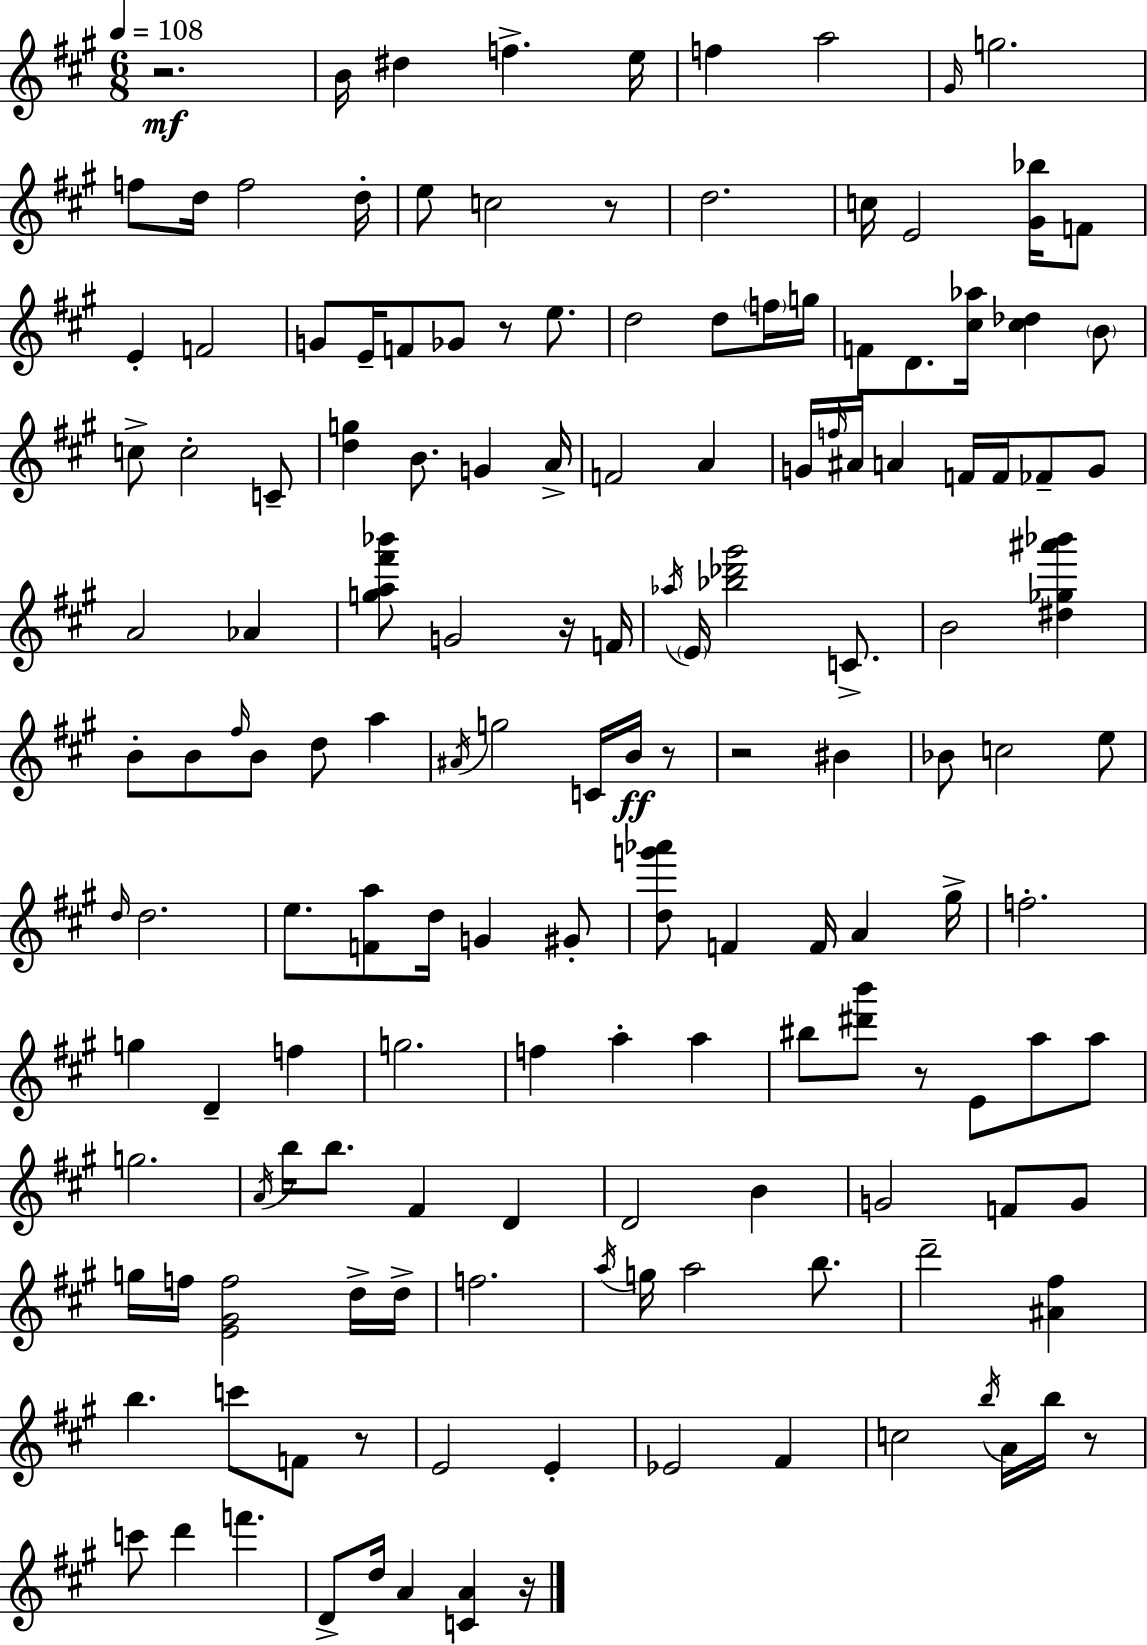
R/h. B4/s D#5/q F5/q. E5/s F5/q A5/h {G#4/s} G5/h. F5/e D5/s F5/h D5/s E5/e C5/h R/e D5/h. C5/s E4/h [G#4,Bb5]/s F4/e E4/q F4/h G4/e E4/s F4/e Gb4/e R/e E5/e. D5/h D5/e F5/s G5/s F4/e D4/e. [C#5,Ab5]/s [C#5,Db5]/q B4/e C5/e C5/h C4/e [D5,G5]/q B4/e. G4/q A4/s F4/h A4/q G4/s {F5/s} A#4/s A4/q F4/s F4/s Fb4/e G4/e A4/h Ab4/q [G5,A5,F#6,Bb6]/e G4/h R/s F4/s {Ab5/s} E4/s [Bb5,Db6,G#6]/h C4/e. B4/h [D#5,Gb5,A#6,Bb6]/q B4/e B4/e {F#5/s} B4/e D5/e A5/q {A#4/s} G5/h C4/s B4/s R/e R/h B#4/q Bb4/e C5/h E5/e {D5/s} D5/h. E5/e. [F4,A5]/e D5/s G4/q G#4/e [D5,G6,Ab6]/e F4/q F4/s A4/q G#5/s F5/h. G5/q D4/q F5/q G5/h. F5/q A5/q A5/q B#5/e [D#6,B6]/e R/e E4/e A5/e A5/e G5/h. {A4/s} B5/s B5/e. F#4/q D4/q D4/h B4/q G4/h F4/e G4/e G5/s F5/s [E4,G#4,F5]/h D5/s D5/s F5/h. {A5/s} G5/s A5/h B5/e. D6/h [A#4,F#5]/q B5/q. C6/e F4/e R/e E4/h E4/q Eb4/h F#4/q C5/h {B5/s} A4/s B5/s R/e C6/e D6/q F6/q. D4/e D5/s A4/q [C4,A4]/q R/s